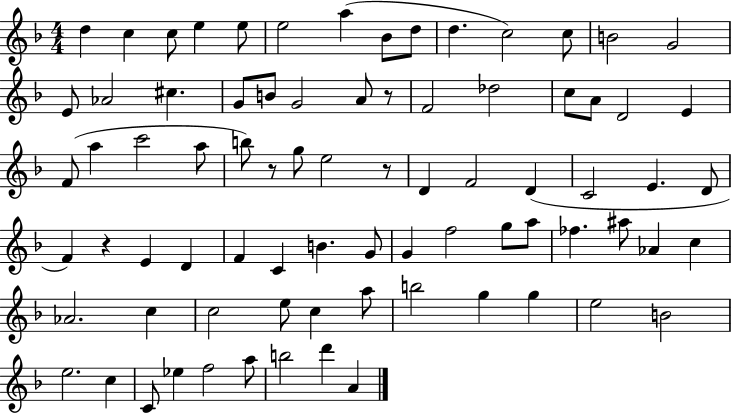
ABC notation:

X:1
T:
M:4/4
L:1/8
K:F
d2 c2 c e2 e | e4 (a2 B d | d3 c4) c | =B4 G4 |
E _A4 ^c3 | G =B G4 A z | F4 _d4 | c A D4 E2 |
(F a2 c'4 a | =b) z g e4 z | D2 F4 (D2 | C4 E3 D |
F2) z2 E2 D2 | F2 C2 =B3 G | G2 f4 g a | _f3 ^a _A2 c2 |
_A6 c2 | c4 e c2 a | =b4 g2 g2 | e4 =B4 |
e6 c2 | C _e2 f4 a | =b4 d'2 A2 |]